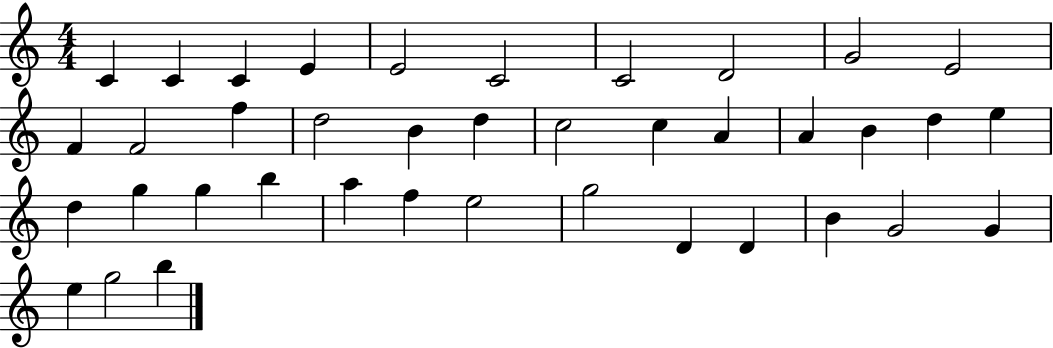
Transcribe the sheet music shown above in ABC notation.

X:1
T:
M:4/4
L:1/8
K:C
C2 C2 C2 E2 | E4 C4 | C4 D4 | G4 E4 |
F2 F4 f2 | d4 B2 d2 | c4 c2 A2 | A2 B2 d2 e2 |
d2 g2 g2 b2 | a2 f2 e4 | g4 D2 D2 | B2 G4 G2 |
e2 g4 b2 |]